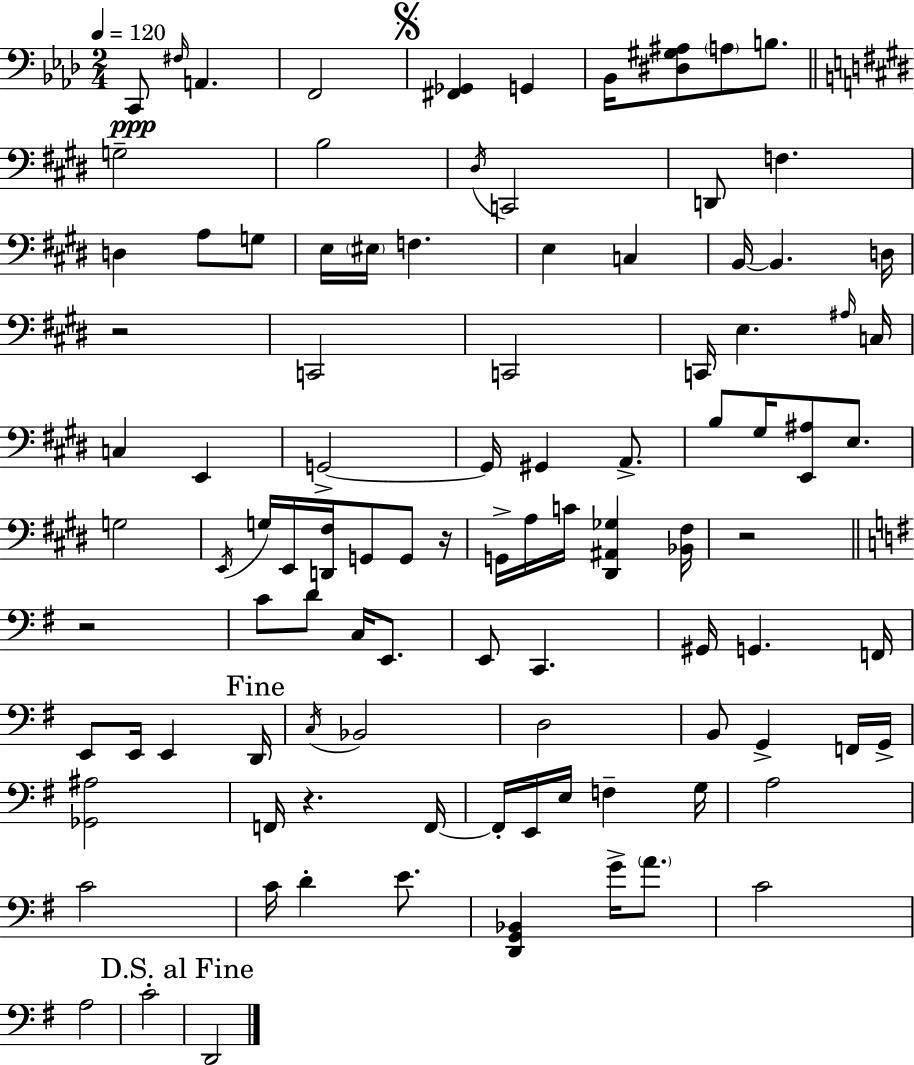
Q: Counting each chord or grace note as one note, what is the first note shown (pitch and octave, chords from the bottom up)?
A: C2